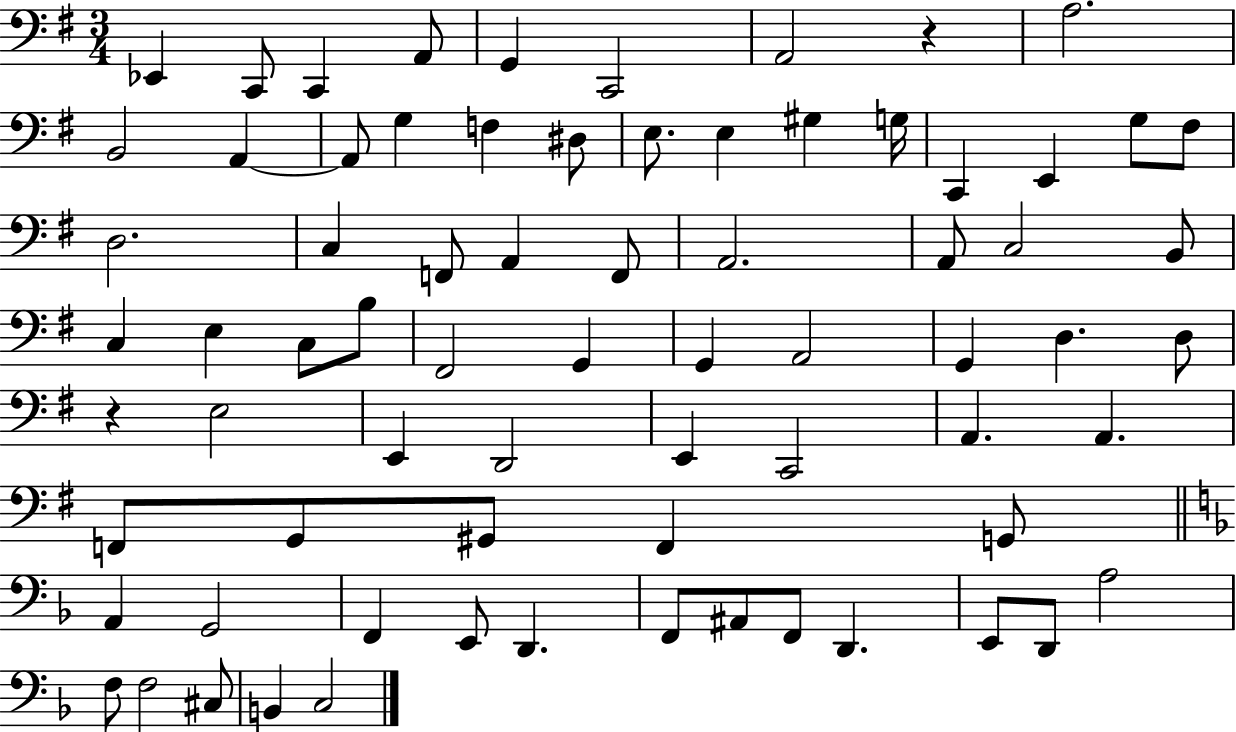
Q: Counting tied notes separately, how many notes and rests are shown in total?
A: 73